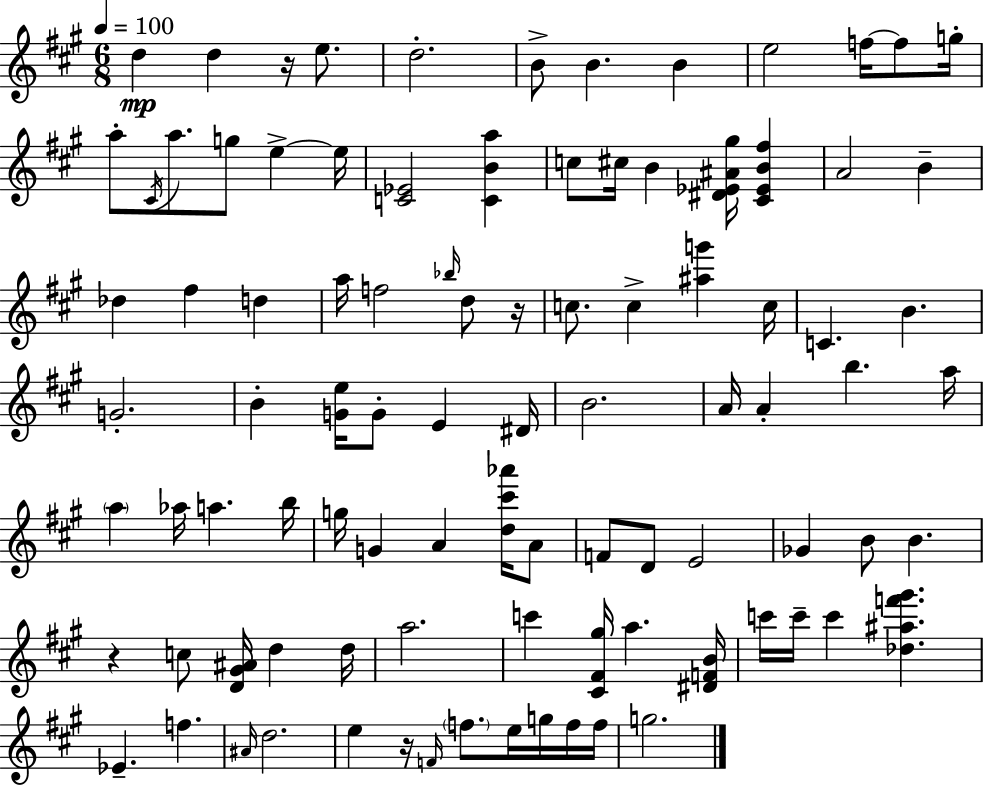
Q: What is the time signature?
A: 6/8